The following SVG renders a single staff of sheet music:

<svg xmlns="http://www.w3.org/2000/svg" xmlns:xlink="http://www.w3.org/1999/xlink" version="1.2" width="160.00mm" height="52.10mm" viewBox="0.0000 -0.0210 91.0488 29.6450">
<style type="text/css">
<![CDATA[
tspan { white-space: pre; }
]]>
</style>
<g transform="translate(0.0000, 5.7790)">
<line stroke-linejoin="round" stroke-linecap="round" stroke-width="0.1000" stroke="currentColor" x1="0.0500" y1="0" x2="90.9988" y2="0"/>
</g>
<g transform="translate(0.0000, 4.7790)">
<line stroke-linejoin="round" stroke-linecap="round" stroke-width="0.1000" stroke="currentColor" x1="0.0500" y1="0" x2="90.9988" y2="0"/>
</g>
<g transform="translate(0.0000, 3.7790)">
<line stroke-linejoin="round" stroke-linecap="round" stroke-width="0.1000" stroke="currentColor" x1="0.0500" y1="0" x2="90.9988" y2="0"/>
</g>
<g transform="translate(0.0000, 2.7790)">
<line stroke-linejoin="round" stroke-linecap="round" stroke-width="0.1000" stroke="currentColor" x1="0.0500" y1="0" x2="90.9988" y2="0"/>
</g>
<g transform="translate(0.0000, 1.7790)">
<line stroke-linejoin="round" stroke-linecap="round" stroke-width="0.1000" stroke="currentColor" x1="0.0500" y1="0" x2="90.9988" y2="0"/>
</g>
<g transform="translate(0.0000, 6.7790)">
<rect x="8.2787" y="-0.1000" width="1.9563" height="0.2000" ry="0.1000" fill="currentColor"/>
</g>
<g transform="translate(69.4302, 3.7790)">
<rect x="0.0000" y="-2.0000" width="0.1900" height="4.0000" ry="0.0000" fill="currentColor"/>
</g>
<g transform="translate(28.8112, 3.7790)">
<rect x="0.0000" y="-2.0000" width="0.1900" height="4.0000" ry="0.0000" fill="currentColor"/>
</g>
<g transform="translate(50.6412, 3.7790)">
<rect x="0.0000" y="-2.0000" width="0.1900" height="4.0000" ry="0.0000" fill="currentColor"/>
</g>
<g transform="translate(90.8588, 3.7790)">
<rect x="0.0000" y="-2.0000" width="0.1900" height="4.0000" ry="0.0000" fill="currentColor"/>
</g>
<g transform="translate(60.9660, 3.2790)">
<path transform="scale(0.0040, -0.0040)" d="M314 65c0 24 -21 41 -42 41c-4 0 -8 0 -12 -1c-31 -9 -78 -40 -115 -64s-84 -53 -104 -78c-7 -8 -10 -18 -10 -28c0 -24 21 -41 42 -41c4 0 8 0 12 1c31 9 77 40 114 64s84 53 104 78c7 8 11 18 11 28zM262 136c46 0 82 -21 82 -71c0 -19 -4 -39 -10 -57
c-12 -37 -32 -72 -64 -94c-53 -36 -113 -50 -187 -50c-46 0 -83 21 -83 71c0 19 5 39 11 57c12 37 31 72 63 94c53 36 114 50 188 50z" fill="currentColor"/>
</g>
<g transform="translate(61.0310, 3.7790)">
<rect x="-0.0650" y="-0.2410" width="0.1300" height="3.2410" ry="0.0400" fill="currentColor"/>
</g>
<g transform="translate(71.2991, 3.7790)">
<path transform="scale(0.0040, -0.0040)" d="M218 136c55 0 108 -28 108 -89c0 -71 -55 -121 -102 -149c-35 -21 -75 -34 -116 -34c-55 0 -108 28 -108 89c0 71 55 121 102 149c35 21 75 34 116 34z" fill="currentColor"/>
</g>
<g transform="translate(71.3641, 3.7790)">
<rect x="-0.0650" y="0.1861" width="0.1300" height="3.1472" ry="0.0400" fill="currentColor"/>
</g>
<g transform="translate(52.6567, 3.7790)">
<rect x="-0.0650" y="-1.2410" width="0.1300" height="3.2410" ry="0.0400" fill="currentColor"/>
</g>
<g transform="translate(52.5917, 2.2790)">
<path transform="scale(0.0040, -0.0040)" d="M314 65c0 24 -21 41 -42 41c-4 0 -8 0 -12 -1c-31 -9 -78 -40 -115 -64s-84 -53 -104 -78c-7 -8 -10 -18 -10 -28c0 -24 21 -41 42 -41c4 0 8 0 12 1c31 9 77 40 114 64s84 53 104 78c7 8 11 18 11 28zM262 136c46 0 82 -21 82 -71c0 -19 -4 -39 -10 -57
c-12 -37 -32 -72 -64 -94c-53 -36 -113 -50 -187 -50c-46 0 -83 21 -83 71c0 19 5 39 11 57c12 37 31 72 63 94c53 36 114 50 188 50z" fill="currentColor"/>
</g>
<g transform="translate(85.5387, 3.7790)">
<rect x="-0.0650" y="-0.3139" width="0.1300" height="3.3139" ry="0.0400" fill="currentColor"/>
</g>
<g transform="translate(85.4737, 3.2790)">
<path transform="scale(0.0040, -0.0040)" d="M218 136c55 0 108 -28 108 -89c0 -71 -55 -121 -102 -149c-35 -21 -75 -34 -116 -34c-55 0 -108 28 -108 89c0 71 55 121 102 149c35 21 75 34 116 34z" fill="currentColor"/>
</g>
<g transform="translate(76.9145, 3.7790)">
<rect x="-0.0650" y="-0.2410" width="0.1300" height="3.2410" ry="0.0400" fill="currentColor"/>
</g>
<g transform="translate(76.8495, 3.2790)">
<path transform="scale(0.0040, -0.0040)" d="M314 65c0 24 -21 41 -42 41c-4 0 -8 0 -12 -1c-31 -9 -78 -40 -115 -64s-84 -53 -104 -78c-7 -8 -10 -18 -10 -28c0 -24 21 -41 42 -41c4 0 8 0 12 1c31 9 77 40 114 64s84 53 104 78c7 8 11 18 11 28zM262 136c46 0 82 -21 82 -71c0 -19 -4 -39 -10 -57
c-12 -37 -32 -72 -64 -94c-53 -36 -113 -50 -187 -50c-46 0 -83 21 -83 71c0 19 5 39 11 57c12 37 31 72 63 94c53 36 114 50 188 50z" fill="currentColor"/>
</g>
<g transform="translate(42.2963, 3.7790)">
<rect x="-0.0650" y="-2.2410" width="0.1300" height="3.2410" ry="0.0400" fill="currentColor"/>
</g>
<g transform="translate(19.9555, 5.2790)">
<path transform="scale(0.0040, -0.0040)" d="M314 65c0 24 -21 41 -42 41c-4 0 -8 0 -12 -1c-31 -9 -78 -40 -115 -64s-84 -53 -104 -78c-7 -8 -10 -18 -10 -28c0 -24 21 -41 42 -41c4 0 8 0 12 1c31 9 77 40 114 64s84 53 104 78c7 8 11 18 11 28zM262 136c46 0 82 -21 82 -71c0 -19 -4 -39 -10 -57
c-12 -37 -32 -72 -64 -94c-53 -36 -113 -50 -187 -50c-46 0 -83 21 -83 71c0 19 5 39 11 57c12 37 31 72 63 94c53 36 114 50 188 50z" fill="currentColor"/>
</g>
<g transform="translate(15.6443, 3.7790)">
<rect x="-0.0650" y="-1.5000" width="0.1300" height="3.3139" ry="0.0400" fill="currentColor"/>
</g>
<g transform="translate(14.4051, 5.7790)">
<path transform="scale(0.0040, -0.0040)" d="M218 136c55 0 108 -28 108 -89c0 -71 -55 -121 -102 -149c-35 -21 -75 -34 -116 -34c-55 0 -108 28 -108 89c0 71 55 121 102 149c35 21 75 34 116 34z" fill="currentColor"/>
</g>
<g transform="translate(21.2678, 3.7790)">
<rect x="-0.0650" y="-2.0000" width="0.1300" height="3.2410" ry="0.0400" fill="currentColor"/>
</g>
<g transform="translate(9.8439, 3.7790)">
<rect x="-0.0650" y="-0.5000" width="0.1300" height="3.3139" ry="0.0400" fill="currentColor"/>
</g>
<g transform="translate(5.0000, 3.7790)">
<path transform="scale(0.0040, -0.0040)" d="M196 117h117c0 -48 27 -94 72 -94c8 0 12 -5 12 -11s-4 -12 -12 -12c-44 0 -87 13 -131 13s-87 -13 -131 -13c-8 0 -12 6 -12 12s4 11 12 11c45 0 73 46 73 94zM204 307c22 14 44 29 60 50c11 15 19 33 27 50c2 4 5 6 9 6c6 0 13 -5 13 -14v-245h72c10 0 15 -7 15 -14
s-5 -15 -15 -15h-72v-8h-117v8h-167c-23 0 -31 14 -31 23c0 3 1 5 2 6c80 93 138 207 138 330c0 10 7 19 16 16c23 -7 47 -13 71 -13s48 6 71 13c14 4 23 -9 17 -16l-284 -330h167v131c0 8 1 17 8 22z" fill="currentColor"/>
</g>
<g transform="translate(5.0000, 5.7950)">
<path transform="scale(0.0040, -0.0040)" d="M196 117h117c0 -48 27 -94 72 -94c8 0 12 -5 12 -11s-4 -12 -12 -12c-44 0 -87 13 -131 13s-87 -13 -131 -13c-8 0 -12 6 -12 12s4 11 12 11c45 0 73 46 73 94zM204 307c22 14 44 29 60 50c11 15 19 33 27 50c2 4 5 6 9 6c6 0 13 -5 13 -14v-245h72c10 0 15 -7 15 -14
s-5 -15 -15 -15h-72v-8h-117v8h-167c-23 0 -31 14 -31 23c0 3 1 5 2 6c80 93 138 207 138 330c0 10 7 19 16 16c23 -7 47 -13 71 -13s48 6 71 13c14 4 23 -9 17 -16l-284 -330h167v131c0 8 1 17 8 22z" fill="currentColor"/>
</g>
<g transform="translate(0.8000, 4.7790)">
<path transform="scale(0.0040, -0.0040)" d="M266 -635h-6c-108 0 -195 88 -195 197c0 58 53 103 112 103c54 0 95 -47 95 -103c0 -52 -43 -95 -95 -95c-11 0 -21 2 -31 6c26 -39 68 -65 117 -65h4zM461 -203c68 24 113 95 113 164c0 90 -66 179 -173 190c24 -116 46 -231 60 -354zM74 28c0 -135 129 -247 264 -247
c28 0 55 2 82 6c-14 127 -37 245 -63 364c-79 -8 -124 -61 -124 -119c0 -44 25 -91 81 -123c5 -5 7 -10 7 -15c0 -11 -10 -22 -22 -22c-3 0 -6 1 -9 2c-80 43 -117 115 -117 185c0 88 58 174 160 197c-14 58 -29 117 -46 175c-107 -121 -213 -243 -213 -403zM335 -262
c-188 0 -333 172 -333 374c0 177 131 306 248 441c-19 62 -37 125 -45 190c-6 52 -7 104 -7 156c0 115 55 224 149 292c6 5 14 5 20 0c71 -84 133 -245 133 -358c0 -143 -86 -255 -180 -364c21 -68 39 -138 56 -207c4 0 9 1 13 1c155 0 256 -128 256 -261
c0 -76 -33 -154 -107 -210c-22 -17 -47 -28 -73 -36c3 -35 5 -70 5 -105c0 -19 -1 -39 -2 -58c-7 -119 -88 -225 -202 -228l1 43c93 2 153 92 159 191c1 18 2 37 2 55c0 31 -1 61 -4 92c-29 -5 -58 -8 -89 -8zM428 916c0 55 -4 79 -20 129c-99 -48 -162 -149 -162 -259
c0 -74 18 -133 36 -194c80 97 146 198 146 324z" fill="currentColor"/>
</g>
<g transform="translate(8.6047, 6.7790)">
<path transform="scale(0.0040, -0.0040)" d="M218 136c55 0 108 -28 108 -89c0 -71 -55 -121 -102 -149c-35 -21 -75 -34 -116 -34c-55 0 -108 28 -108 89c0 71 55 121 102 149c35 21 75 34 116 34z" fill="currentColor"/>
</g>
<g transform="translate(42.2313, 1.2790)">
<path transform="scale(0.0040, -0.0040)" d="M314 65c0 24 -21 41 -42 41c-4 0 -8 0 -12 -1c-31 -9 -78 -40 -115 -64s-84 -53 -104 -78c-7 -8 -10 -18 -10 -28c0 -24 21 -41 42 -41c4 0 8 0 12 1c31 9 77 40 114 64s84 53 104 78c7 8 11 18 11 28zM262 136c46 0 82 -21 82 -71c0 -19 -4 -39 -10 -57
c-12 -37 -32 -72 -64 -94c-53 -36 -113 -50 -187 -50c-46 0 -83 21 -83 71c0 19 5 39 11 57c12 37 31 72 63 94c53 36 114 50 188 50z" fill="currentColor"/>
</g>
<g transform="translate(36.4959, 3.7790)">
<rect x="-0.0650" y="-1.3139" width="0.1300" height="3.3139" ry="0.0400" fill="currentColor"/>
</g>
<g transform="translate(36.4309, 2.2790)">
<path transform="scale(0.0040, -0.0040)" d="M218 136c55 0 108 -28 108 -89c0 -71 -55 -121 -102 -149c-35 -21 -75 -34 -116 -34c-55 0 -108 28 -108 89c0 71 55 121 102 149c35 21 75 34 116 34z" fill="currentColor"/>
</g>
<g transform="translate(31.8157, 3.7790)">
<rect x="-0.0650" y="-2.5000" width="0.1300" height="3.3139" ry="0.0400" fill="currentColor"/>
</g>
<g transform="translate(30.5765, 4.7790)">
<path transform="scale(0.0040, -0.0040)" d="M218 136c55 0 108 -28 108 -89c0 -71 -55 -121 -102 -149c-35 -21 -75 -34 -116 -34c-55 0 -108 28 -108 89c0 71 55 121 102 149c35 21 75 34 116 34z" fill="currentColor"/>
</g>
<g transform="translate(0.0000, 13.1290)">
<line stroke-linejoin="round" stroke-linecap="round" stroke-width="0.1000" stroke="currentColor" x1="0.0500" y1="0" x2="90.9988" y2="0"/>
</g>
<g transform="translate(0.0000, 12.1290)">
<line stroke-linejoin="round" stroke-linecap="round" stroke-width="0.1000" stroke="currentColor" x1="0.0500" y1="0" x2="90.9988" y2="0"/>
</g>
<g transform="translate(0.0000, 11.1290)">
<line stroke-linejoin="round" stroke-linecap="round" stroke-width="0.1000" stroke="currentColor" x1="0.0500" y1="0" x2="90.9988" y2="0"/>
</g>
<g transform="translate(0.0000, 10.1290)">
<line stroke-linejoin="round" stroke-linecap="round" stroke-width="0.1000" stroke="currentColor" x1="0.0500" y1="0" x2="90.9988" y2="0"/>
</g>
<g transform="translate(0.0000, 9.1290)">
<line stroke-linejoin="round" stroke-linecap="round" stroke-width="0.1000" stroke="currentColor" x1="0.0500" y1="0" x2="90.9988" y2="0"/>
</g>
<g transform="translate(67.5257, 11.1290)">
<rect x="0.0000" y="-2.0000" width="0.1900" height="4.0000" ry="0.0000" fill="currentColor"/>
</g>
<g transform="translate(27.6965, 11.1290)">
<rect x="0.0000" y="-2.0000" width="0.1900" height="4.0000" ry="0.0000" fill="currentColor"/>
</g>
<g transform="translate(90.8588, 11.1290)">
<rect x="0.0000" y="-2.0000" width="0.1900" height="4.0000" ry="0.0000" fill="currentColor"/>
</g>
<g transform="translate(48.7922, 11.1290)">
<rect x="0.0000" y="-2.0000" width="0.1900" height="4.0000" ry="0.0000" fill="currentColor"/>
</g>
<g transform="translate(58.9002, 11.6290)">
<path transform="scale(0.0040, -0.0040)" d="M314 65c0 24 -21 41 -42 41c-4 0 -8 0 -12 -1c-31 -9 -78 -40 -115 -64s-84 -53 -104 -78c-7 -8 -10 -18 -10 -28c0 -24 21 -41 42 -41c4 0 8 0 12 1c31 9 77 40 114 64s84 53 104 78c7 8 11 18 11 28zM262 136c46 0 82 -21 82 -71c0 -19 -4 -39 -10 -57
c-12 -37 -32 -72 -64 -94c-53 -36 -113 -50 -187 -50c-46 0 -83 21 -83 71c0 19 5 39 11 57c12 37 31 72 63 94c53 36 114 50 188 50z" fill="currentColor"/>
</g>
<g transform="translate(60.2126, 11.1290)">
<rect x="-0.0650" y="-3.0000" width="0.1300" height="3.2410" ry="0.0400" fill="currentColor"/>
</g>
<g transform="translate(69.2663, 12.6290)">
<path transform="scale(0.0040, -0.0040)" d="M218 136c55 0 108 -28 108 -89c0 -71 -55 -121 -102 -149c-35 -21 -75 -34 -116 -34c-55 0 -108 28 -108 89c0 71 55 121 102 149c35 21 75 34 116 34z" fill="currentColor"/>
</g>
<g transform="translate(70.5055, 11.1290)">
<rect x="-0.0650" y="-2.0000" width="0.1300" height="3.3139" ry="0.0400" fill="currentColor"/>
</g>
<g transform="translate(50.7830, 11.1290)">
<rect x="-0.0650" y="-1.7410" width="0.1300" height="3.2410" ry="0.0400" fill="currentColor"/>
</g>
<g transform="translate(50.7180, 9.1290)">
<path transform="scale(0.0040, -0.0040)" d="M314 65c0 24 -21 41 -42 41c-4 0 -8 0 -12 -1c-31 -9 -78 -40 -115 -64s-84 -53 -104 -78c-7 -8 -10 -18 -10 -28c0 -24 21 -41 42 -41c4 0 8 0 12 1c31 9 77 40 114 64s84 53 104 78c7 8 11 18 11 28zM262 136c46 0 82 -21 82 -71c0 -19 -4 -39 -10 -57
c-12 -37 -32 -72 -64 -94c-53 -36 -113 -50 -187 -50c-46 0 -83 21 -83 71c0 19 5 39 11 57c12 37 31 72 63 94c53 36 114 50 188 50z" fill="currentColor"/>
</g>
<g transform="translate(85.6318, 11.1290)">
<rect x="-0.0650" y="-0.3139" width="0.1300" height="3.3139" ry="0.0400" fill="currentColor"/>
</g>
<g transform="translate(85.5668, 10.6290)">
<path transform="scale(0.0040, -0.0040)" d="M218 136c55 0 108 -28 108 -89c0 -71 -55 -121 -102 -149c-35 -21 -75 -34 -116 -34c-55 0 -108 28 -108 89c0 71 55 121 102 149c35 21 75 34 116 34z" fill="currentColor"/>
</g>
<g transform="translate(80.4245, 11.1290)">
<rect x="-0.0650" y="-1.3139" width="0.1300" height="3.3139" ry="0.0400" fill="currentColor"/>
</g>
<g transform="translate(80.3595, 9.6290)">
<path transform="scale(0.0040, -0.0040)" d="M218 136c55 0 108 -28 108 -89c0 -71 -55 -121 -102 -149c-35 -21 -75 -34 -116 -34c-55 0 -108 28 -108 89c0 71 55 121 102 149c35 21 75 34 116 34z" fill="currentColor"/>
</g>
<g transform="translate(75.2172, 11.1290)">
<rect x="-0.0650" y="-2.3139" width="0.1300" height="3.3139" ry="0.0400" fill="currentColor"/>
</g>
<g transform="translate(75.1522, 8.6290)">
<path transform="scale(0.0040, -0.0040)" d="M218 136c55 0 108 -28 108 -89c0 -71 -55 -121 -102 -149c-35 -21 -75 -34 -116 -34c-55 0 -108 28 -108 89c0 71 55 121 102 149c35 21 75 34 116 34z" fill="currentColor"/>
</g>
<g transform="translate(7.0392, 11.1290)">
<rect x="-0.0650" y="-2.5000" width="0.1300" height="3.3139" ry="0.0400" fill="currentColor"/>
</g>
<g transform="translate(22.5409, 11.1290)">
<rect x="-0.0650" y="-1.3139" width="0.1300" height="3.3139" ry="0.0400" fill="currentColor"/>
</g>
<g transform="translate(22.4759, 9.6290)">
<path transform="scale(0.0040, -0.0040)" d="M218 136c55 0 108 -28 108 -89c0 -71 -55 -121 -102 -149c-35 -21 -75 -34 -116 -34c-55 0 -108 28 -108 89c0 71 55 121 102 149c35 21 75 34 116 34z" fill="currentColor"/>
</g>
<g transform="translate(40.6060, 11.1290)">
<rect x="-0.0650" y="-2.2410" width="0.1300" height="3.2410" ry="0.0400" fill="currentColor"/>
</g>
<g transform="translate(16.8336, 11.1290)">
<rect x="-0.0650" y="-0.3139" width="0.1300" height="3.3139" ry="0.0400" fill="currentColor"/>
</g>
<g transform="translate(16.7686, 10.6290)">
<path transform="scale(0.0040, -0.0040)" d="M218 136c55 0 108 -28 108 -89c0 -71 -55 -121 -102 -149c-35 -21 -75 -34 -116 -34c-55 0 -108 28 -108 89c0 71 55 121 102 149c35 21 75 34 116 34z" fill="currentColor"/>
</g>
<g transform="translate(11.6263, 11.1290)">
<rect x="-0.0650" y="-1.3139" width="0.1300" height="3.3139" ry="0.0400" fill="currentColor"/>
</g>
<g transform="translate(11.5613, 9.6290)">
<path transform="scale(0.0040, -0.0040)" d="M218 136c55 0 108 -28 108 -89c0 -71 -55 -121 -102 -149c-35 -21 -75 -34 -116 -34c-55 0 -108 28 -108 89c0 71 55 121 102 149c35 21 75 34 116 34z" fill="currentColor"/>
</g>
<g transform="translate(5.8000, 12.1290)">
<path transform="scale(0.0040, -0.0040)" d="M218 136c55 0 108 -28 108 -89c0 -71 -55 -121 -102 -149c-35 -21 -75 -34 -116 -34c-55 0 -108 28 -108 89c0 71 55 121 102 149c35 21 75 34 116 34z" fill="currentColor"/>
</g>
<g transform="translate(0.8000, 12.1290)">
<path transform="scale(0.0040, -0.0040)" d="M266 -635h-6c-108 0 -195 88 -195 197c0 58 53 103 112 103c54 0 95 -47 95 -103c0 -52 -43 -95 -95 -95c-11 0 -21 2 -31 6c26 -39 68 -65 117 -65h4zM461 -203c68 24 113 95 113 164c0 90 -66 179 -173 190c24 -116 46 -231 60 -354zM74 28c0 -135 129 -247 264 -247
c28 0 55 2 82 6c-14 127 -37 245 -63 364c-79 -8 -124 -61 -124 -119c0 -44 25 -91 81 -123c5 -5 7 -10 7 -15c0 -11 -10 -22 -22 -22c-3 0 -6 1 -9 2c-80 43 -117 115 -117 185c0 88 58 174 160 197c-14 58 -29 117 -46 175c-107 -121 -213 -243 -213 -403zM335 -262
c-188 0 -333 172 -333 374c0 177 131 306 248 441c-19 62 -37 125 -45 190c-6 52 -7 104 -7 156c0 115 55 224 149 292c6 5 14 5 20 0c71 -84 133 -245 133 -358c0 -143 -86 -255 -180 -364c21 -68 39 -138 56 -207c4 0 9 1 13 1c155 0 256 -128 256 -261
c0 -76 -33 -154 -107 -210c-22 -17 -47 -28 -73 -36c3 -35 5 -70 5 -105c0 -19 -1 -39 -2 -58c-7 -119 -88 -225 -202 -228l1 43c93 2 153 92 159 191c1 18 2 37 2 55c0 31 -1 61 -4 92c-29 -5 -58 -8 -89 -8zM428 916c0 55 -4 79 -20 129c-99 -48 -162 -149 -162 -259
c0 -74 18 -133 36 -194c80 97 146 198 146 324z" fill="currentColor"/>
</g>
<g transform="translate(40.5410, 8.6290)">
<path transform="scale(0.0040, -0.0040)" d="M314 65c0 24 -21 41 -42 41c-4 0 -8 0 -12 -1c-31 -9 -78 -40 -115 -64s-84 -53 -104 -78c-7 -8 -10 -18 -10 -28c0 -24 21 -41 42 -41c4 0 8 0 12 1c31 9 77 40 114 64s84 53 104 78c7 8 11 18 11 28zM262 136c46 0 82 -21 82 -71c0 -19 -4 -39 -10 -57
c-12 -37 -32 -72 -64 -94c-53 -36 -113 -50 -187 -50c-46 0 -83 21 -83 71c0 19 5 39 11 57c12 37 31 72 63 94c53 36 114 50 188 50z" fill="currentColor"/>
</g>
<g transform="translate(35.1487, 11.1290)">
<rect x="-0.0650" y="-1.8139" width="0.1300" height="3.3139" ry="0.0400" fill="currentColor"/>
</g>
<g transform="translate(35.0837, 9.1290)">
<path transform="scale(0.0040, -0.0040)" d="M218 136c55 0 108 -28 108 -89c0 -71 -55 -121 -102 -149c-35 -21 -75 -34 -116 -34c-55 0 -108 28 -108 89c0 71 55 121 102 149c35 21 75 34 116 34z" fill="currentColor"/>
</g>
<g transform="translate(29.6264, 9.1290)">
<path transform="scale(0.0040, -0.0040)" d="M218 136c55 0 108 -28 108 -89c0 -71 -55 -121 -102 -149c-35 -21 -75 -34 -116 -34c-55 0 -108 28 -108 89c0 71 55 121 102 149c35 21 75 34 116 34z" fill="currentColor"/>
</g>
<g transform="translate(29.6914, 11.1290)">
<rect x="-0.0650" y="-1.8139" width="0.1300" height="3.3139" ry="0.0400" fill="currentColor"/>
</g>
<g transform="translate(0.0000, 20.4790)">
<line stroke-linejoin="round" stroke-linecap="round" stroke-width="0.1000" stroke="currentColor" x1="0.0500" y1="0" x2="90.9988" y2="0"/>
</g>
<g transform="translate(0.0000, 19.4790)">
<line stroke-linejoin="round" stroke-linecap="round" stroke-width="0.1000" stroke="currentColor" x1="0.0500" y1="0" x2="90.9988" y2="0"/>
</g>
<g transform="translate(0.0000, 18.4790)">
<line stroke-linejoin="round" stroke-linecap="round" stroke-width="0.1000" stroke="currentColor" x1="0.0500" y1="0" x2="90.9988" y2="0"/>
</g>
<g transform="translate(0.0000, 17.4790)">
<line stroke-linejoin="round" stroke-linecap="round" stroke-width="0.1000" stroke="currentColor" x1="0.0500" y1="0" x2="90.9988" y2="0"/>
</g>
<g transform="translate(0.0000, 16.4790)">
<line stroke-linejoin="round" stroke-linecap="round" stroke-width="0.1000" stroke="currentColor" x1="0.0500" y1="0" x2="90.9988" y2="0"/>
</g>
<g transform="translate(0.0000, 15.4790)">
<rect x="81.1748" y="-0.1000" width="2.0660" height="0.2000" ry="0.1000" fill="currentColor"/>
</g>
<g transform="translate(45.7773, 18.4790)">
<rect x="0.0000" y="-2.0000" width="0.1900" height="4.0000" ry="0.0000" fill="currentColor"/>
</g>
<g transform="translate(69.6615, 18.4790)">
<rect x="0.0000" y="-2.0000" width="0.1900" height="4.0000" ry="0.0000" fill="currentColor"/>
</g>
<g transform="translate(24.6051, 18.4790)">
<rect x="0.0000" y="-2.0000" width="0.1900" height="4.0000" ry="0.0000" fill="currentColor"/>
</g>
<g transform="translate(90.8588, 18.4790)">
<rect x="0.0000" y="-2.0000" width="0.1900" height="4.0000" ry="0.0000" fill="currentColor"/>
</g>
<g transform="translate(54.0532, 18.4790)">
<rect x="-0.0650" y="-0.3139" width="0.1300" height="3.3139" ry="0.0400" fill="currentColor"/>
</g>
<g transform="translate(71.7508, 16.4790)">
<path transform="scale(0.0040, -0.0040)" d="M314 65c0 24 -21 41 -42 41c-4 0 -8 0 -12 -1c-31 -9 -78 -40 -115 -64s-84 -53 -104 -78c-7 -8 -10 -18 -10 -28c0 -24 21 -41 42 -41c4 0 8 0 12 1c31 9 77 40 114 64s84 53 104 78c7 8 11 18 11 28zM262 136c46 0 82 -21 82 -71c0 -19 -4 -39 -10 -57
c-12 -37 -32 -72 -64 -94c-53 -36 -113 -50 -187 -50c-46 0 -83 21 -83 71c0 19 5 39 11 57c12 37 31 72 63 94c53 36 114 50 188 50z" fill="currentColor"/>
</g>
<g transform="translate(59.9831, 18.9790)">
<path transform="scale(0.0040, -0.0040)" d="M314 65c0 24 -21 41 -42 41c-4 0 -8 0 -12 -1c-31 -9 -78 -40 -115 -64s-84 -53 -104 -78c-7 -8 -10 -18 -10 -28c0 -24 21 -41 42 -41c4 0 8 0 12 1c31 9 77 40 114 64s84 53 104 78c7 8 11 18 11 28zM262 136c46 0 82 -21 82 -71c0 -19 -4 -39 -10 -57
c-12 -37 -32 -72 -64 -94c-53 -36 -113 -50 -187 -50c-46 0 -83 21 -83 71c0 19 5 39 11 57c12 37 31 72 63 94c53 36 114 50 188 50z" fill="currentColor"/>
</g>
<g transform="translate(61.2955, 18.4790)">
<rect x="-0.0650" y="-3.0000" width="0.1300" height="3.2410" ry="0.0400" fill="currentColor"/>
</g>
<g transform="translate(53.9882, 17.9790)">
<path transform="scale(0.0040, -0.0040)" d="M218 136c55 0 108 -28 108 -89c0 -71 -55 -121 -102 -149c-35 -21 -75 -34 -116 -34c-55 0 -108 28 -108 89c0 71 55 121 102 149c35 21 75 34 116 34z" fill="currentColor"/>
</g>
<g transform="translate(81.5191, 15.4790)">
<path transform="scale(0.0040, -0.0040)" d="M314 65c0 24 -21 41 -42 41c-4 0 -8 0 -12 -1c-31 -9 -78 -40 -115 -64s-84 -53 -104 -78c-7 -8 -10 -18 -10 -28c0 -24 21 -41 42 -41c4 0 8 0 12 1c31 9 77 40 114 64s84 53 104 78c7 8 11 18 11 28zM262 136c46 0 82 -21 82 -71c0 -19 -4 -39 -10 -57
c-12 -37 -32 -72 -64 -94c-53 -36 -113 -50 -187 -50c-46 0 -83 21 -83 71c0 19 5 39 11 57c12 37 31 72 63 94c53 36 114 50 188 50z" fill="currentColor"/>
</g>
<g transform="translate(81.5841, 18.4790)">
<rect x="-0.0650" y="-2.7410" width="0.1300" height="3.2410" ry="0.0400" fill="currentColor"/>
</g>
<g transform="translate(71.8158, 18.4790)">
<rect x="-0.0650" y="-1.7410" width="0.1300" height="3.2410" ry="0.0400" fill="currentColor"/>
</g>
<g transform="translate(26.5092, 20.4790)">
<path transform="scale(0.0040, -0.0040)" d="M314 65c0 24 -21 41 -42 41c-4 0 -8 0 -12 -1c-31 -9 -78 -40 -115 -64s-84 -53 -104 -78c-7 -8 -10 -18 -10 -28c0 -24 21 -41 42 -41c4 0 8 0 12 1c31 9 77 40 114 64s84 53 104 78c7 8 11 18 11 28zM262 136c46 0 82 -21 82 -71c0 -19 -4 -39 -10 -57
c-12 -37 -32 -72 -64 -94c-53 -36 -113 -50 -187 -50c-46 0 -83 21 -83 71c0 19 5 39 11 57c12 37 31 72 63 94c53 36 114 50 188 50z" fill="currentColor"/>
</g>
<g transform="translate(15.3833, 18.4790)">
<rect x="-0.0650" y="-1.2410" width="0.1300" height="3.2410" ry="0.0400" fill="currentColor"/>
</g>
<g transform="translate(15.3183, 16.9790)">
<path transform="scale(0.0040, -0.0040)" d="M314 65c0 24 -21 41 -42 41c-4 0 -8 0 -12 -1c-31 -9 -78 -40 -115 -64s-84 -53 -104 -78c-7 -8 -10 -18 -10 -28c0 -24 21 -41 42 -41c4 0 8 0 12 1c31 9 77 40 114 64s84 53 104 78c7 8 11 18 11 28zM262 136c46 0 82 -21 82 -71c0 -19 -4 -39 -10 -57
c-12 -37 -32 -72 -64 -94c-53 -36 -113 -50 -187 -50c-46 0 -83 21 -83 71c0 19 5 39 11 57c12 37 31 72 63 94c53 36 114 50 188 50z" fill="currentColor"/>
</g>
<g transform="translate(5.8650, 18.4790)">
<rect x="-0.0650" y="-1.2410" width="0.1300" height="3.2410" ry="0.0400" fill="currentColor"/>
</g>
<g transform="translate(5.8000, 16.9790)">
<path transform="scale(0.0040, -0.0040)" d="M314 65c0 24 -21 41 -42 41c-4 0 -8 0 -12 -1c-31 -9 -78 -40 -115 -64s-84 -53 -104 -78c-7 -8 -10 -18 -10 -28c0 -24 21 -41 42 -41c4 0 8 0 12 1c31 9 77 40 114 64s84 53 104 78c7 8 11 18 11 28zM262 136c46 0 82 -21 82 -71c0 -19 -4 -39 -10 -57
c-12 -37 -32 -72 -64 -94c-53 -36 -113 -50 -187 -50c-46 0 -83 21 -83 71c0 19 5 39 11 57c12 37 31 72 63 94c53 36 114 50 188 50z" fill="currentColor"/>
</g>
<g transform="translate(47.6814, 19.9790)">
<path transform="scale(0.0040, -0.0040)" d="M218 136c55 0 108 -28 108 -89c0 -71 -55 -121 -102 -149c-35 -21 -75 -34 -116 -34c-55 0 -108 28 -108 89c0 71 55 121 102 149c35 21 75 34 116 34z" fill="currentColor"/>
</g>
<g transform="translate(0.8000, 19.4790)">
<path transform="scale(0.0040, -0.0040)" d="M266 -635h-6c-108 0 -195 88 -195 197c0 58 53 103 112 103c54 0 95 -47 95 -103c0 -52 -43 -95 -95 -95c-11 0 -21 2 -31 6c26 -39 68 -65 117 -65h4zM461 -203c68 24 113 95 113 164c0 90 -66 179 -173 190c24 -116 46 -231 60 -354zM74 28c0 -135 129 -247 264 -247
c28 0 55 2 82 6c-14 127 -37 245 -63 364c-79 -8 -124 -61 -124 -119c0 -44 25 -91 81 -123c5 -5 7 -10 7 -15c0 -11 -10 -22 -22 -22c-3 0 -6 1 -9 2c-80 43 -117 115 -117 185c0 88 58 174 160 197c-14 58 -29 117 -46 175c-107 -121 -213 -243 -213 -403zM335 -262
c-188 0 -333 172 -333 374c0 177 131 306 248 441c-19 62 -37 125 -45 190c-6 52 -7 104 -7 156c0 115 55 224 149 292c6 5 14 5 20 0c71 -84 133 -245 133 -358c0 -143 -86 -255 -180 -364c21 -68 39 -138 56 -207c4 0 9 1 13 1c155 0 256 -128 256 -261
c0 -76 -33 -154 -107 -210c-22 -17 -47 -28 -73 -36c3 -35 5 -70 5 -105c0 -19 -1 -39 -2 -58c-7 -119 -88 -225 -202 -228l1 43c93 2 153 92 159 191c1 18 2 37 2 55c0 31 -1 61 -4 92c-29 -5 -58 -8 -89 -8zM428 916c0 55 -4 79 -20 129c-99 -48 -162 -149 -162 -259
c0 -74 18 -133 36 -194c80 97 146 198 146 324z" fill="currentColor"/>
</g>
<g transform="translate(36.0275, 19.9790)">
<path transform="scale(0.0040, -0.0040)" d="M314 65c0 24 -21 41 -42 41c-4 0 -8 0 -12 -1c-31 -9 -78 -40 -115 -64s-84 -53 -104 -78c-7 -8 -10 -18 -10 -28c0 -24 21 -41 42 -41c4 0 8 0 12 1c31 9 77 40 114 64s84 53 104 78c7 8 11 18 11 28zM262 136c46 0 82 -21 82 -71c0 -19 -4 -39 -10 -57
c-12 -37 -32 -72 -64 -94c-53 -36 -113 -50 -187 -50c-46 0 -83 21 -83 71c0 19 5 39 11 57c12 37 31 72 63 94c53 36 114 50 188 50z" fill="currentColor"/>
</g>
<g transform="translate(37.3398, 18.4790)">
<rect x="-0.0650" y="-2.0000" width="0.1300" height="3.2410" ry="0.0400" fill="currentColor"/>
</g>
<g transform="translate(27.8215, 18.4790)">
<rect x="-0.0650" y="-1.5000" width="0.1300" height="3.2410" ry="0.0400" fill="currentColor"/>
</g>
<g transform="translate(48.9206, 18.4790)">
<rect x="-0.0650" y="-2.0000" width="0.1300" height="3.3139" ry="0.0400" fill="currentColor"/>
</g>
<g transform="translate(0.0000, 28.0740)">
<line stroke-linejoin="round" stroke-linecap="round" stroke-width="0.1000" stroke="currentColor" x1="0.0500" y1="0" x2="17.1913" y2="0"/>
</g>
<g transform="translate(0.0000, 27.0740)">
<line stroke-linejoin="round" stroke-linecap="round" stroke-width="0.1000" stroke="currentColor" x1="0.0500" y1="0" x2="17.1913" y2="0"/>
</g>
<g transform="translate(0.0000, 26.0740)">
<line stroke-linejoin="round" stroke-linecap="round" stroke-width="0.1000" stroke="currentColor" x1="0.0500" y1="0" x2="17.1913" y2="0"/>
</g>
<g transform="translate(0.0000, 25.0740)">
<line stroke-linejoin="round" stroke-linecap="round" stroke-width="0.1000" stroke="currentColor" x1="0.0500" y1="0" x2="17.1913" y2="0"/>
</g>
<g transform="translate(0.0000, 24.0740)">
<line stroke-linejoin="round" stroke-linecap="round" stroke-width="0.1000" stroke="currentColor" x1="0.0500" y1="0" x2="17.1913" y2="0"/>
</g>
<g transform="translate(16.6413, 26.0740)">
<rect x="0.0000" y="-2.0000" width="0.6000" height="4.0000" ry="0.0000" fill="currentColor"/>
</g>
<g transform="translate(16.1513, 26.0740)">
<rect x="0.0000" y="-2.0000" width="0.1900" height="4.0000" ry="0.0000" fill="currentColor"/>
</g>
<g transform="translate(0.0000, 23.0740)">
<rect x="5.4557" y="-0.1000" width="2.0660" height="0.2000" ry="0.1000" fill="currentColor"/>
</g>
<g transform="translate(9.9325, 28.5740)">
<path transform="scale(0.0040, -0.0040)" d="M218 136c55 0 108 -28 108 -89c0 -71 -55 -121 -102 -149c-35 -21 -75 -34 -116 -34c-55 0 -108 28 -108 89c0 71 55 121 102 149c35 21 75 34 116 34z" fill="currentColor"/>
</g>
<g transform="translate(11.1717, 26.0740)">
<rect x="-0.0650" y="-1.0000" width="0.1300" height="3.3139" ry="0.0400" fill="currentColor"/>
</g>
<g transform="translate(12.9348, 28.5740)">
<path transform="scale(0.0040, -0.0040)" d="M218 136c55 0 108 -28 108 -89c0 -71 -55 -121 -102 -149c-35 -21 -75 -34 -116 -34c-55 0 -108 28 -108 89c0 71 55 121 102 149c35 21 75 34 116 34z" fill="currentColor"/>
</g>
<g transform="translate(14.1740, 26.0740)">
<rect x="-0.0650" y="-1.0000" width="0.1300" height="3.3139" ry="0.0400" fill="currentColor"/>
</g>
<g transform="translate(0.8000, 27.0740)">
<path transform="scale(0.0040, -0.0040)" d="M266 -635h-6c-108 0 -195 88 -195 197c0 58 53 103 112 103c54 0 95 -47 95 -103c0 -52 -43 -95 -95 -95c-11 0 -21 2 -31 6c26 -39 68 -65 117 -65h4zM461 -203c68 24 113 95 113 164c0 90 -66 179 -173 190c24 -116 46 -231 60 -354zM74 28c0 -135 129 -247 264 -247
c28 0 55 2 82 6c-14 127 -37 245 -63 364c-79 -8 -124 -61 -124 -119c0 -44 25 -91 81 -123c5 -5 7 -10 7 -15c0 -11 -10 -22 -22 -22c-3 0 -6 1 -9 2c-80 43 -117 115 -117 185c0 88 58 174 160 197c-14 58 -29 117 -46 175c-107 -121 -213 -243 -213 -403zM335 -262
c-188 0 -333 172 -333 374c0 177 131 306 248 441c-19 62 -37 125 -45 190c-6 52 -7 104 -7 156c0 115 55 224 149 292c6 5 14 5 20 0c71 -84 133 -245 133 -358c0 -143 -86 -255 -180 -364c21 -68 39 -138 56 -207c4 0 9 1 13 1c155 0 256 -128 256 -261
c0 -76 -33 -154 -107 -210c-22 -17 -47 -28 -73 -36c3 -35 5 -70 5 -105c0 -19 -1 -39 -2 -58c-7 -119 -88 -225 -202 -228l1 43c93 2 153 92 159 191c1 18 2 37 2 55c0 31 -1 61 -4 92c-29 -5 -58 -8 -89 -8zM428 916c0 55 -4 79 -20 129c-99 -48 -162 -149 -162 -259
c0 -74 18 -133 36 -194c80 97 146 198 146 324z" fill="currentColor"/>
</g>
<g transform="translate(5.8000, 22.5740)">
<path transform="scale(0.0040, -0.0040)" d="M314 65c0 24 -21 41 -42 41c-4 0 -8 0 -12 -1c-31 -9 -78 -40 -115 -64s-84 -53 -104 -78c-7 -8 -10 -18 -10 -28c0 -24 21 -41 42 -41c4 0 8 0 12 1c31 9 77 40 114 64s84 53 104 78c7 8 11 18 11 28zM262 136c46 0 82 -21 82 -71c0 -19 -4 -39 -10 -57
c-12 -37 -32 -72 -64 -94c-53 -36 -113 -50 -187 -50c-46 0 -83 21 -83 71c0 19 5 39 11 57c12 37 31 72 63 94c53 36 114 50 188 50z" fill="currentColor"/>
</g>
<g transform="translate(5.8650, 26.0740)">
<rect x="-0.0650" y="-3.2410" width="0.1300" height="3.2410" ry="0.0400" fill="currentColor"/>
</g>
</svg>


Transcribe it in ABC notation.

X:1
T:
M:4/4
L:1/8
K:C
C2 E2 F4 | G2 e2 g4 | e4 c4 | B2 c4 c2 |
G2 e2 c2 e2 | f2 f2 g4 | f4 A4 | F2 g2 e2 c2 |
e4 e4 | E4 F4 | F2 c2 A4 | f4 a4 |
b4 D2 D2 |]